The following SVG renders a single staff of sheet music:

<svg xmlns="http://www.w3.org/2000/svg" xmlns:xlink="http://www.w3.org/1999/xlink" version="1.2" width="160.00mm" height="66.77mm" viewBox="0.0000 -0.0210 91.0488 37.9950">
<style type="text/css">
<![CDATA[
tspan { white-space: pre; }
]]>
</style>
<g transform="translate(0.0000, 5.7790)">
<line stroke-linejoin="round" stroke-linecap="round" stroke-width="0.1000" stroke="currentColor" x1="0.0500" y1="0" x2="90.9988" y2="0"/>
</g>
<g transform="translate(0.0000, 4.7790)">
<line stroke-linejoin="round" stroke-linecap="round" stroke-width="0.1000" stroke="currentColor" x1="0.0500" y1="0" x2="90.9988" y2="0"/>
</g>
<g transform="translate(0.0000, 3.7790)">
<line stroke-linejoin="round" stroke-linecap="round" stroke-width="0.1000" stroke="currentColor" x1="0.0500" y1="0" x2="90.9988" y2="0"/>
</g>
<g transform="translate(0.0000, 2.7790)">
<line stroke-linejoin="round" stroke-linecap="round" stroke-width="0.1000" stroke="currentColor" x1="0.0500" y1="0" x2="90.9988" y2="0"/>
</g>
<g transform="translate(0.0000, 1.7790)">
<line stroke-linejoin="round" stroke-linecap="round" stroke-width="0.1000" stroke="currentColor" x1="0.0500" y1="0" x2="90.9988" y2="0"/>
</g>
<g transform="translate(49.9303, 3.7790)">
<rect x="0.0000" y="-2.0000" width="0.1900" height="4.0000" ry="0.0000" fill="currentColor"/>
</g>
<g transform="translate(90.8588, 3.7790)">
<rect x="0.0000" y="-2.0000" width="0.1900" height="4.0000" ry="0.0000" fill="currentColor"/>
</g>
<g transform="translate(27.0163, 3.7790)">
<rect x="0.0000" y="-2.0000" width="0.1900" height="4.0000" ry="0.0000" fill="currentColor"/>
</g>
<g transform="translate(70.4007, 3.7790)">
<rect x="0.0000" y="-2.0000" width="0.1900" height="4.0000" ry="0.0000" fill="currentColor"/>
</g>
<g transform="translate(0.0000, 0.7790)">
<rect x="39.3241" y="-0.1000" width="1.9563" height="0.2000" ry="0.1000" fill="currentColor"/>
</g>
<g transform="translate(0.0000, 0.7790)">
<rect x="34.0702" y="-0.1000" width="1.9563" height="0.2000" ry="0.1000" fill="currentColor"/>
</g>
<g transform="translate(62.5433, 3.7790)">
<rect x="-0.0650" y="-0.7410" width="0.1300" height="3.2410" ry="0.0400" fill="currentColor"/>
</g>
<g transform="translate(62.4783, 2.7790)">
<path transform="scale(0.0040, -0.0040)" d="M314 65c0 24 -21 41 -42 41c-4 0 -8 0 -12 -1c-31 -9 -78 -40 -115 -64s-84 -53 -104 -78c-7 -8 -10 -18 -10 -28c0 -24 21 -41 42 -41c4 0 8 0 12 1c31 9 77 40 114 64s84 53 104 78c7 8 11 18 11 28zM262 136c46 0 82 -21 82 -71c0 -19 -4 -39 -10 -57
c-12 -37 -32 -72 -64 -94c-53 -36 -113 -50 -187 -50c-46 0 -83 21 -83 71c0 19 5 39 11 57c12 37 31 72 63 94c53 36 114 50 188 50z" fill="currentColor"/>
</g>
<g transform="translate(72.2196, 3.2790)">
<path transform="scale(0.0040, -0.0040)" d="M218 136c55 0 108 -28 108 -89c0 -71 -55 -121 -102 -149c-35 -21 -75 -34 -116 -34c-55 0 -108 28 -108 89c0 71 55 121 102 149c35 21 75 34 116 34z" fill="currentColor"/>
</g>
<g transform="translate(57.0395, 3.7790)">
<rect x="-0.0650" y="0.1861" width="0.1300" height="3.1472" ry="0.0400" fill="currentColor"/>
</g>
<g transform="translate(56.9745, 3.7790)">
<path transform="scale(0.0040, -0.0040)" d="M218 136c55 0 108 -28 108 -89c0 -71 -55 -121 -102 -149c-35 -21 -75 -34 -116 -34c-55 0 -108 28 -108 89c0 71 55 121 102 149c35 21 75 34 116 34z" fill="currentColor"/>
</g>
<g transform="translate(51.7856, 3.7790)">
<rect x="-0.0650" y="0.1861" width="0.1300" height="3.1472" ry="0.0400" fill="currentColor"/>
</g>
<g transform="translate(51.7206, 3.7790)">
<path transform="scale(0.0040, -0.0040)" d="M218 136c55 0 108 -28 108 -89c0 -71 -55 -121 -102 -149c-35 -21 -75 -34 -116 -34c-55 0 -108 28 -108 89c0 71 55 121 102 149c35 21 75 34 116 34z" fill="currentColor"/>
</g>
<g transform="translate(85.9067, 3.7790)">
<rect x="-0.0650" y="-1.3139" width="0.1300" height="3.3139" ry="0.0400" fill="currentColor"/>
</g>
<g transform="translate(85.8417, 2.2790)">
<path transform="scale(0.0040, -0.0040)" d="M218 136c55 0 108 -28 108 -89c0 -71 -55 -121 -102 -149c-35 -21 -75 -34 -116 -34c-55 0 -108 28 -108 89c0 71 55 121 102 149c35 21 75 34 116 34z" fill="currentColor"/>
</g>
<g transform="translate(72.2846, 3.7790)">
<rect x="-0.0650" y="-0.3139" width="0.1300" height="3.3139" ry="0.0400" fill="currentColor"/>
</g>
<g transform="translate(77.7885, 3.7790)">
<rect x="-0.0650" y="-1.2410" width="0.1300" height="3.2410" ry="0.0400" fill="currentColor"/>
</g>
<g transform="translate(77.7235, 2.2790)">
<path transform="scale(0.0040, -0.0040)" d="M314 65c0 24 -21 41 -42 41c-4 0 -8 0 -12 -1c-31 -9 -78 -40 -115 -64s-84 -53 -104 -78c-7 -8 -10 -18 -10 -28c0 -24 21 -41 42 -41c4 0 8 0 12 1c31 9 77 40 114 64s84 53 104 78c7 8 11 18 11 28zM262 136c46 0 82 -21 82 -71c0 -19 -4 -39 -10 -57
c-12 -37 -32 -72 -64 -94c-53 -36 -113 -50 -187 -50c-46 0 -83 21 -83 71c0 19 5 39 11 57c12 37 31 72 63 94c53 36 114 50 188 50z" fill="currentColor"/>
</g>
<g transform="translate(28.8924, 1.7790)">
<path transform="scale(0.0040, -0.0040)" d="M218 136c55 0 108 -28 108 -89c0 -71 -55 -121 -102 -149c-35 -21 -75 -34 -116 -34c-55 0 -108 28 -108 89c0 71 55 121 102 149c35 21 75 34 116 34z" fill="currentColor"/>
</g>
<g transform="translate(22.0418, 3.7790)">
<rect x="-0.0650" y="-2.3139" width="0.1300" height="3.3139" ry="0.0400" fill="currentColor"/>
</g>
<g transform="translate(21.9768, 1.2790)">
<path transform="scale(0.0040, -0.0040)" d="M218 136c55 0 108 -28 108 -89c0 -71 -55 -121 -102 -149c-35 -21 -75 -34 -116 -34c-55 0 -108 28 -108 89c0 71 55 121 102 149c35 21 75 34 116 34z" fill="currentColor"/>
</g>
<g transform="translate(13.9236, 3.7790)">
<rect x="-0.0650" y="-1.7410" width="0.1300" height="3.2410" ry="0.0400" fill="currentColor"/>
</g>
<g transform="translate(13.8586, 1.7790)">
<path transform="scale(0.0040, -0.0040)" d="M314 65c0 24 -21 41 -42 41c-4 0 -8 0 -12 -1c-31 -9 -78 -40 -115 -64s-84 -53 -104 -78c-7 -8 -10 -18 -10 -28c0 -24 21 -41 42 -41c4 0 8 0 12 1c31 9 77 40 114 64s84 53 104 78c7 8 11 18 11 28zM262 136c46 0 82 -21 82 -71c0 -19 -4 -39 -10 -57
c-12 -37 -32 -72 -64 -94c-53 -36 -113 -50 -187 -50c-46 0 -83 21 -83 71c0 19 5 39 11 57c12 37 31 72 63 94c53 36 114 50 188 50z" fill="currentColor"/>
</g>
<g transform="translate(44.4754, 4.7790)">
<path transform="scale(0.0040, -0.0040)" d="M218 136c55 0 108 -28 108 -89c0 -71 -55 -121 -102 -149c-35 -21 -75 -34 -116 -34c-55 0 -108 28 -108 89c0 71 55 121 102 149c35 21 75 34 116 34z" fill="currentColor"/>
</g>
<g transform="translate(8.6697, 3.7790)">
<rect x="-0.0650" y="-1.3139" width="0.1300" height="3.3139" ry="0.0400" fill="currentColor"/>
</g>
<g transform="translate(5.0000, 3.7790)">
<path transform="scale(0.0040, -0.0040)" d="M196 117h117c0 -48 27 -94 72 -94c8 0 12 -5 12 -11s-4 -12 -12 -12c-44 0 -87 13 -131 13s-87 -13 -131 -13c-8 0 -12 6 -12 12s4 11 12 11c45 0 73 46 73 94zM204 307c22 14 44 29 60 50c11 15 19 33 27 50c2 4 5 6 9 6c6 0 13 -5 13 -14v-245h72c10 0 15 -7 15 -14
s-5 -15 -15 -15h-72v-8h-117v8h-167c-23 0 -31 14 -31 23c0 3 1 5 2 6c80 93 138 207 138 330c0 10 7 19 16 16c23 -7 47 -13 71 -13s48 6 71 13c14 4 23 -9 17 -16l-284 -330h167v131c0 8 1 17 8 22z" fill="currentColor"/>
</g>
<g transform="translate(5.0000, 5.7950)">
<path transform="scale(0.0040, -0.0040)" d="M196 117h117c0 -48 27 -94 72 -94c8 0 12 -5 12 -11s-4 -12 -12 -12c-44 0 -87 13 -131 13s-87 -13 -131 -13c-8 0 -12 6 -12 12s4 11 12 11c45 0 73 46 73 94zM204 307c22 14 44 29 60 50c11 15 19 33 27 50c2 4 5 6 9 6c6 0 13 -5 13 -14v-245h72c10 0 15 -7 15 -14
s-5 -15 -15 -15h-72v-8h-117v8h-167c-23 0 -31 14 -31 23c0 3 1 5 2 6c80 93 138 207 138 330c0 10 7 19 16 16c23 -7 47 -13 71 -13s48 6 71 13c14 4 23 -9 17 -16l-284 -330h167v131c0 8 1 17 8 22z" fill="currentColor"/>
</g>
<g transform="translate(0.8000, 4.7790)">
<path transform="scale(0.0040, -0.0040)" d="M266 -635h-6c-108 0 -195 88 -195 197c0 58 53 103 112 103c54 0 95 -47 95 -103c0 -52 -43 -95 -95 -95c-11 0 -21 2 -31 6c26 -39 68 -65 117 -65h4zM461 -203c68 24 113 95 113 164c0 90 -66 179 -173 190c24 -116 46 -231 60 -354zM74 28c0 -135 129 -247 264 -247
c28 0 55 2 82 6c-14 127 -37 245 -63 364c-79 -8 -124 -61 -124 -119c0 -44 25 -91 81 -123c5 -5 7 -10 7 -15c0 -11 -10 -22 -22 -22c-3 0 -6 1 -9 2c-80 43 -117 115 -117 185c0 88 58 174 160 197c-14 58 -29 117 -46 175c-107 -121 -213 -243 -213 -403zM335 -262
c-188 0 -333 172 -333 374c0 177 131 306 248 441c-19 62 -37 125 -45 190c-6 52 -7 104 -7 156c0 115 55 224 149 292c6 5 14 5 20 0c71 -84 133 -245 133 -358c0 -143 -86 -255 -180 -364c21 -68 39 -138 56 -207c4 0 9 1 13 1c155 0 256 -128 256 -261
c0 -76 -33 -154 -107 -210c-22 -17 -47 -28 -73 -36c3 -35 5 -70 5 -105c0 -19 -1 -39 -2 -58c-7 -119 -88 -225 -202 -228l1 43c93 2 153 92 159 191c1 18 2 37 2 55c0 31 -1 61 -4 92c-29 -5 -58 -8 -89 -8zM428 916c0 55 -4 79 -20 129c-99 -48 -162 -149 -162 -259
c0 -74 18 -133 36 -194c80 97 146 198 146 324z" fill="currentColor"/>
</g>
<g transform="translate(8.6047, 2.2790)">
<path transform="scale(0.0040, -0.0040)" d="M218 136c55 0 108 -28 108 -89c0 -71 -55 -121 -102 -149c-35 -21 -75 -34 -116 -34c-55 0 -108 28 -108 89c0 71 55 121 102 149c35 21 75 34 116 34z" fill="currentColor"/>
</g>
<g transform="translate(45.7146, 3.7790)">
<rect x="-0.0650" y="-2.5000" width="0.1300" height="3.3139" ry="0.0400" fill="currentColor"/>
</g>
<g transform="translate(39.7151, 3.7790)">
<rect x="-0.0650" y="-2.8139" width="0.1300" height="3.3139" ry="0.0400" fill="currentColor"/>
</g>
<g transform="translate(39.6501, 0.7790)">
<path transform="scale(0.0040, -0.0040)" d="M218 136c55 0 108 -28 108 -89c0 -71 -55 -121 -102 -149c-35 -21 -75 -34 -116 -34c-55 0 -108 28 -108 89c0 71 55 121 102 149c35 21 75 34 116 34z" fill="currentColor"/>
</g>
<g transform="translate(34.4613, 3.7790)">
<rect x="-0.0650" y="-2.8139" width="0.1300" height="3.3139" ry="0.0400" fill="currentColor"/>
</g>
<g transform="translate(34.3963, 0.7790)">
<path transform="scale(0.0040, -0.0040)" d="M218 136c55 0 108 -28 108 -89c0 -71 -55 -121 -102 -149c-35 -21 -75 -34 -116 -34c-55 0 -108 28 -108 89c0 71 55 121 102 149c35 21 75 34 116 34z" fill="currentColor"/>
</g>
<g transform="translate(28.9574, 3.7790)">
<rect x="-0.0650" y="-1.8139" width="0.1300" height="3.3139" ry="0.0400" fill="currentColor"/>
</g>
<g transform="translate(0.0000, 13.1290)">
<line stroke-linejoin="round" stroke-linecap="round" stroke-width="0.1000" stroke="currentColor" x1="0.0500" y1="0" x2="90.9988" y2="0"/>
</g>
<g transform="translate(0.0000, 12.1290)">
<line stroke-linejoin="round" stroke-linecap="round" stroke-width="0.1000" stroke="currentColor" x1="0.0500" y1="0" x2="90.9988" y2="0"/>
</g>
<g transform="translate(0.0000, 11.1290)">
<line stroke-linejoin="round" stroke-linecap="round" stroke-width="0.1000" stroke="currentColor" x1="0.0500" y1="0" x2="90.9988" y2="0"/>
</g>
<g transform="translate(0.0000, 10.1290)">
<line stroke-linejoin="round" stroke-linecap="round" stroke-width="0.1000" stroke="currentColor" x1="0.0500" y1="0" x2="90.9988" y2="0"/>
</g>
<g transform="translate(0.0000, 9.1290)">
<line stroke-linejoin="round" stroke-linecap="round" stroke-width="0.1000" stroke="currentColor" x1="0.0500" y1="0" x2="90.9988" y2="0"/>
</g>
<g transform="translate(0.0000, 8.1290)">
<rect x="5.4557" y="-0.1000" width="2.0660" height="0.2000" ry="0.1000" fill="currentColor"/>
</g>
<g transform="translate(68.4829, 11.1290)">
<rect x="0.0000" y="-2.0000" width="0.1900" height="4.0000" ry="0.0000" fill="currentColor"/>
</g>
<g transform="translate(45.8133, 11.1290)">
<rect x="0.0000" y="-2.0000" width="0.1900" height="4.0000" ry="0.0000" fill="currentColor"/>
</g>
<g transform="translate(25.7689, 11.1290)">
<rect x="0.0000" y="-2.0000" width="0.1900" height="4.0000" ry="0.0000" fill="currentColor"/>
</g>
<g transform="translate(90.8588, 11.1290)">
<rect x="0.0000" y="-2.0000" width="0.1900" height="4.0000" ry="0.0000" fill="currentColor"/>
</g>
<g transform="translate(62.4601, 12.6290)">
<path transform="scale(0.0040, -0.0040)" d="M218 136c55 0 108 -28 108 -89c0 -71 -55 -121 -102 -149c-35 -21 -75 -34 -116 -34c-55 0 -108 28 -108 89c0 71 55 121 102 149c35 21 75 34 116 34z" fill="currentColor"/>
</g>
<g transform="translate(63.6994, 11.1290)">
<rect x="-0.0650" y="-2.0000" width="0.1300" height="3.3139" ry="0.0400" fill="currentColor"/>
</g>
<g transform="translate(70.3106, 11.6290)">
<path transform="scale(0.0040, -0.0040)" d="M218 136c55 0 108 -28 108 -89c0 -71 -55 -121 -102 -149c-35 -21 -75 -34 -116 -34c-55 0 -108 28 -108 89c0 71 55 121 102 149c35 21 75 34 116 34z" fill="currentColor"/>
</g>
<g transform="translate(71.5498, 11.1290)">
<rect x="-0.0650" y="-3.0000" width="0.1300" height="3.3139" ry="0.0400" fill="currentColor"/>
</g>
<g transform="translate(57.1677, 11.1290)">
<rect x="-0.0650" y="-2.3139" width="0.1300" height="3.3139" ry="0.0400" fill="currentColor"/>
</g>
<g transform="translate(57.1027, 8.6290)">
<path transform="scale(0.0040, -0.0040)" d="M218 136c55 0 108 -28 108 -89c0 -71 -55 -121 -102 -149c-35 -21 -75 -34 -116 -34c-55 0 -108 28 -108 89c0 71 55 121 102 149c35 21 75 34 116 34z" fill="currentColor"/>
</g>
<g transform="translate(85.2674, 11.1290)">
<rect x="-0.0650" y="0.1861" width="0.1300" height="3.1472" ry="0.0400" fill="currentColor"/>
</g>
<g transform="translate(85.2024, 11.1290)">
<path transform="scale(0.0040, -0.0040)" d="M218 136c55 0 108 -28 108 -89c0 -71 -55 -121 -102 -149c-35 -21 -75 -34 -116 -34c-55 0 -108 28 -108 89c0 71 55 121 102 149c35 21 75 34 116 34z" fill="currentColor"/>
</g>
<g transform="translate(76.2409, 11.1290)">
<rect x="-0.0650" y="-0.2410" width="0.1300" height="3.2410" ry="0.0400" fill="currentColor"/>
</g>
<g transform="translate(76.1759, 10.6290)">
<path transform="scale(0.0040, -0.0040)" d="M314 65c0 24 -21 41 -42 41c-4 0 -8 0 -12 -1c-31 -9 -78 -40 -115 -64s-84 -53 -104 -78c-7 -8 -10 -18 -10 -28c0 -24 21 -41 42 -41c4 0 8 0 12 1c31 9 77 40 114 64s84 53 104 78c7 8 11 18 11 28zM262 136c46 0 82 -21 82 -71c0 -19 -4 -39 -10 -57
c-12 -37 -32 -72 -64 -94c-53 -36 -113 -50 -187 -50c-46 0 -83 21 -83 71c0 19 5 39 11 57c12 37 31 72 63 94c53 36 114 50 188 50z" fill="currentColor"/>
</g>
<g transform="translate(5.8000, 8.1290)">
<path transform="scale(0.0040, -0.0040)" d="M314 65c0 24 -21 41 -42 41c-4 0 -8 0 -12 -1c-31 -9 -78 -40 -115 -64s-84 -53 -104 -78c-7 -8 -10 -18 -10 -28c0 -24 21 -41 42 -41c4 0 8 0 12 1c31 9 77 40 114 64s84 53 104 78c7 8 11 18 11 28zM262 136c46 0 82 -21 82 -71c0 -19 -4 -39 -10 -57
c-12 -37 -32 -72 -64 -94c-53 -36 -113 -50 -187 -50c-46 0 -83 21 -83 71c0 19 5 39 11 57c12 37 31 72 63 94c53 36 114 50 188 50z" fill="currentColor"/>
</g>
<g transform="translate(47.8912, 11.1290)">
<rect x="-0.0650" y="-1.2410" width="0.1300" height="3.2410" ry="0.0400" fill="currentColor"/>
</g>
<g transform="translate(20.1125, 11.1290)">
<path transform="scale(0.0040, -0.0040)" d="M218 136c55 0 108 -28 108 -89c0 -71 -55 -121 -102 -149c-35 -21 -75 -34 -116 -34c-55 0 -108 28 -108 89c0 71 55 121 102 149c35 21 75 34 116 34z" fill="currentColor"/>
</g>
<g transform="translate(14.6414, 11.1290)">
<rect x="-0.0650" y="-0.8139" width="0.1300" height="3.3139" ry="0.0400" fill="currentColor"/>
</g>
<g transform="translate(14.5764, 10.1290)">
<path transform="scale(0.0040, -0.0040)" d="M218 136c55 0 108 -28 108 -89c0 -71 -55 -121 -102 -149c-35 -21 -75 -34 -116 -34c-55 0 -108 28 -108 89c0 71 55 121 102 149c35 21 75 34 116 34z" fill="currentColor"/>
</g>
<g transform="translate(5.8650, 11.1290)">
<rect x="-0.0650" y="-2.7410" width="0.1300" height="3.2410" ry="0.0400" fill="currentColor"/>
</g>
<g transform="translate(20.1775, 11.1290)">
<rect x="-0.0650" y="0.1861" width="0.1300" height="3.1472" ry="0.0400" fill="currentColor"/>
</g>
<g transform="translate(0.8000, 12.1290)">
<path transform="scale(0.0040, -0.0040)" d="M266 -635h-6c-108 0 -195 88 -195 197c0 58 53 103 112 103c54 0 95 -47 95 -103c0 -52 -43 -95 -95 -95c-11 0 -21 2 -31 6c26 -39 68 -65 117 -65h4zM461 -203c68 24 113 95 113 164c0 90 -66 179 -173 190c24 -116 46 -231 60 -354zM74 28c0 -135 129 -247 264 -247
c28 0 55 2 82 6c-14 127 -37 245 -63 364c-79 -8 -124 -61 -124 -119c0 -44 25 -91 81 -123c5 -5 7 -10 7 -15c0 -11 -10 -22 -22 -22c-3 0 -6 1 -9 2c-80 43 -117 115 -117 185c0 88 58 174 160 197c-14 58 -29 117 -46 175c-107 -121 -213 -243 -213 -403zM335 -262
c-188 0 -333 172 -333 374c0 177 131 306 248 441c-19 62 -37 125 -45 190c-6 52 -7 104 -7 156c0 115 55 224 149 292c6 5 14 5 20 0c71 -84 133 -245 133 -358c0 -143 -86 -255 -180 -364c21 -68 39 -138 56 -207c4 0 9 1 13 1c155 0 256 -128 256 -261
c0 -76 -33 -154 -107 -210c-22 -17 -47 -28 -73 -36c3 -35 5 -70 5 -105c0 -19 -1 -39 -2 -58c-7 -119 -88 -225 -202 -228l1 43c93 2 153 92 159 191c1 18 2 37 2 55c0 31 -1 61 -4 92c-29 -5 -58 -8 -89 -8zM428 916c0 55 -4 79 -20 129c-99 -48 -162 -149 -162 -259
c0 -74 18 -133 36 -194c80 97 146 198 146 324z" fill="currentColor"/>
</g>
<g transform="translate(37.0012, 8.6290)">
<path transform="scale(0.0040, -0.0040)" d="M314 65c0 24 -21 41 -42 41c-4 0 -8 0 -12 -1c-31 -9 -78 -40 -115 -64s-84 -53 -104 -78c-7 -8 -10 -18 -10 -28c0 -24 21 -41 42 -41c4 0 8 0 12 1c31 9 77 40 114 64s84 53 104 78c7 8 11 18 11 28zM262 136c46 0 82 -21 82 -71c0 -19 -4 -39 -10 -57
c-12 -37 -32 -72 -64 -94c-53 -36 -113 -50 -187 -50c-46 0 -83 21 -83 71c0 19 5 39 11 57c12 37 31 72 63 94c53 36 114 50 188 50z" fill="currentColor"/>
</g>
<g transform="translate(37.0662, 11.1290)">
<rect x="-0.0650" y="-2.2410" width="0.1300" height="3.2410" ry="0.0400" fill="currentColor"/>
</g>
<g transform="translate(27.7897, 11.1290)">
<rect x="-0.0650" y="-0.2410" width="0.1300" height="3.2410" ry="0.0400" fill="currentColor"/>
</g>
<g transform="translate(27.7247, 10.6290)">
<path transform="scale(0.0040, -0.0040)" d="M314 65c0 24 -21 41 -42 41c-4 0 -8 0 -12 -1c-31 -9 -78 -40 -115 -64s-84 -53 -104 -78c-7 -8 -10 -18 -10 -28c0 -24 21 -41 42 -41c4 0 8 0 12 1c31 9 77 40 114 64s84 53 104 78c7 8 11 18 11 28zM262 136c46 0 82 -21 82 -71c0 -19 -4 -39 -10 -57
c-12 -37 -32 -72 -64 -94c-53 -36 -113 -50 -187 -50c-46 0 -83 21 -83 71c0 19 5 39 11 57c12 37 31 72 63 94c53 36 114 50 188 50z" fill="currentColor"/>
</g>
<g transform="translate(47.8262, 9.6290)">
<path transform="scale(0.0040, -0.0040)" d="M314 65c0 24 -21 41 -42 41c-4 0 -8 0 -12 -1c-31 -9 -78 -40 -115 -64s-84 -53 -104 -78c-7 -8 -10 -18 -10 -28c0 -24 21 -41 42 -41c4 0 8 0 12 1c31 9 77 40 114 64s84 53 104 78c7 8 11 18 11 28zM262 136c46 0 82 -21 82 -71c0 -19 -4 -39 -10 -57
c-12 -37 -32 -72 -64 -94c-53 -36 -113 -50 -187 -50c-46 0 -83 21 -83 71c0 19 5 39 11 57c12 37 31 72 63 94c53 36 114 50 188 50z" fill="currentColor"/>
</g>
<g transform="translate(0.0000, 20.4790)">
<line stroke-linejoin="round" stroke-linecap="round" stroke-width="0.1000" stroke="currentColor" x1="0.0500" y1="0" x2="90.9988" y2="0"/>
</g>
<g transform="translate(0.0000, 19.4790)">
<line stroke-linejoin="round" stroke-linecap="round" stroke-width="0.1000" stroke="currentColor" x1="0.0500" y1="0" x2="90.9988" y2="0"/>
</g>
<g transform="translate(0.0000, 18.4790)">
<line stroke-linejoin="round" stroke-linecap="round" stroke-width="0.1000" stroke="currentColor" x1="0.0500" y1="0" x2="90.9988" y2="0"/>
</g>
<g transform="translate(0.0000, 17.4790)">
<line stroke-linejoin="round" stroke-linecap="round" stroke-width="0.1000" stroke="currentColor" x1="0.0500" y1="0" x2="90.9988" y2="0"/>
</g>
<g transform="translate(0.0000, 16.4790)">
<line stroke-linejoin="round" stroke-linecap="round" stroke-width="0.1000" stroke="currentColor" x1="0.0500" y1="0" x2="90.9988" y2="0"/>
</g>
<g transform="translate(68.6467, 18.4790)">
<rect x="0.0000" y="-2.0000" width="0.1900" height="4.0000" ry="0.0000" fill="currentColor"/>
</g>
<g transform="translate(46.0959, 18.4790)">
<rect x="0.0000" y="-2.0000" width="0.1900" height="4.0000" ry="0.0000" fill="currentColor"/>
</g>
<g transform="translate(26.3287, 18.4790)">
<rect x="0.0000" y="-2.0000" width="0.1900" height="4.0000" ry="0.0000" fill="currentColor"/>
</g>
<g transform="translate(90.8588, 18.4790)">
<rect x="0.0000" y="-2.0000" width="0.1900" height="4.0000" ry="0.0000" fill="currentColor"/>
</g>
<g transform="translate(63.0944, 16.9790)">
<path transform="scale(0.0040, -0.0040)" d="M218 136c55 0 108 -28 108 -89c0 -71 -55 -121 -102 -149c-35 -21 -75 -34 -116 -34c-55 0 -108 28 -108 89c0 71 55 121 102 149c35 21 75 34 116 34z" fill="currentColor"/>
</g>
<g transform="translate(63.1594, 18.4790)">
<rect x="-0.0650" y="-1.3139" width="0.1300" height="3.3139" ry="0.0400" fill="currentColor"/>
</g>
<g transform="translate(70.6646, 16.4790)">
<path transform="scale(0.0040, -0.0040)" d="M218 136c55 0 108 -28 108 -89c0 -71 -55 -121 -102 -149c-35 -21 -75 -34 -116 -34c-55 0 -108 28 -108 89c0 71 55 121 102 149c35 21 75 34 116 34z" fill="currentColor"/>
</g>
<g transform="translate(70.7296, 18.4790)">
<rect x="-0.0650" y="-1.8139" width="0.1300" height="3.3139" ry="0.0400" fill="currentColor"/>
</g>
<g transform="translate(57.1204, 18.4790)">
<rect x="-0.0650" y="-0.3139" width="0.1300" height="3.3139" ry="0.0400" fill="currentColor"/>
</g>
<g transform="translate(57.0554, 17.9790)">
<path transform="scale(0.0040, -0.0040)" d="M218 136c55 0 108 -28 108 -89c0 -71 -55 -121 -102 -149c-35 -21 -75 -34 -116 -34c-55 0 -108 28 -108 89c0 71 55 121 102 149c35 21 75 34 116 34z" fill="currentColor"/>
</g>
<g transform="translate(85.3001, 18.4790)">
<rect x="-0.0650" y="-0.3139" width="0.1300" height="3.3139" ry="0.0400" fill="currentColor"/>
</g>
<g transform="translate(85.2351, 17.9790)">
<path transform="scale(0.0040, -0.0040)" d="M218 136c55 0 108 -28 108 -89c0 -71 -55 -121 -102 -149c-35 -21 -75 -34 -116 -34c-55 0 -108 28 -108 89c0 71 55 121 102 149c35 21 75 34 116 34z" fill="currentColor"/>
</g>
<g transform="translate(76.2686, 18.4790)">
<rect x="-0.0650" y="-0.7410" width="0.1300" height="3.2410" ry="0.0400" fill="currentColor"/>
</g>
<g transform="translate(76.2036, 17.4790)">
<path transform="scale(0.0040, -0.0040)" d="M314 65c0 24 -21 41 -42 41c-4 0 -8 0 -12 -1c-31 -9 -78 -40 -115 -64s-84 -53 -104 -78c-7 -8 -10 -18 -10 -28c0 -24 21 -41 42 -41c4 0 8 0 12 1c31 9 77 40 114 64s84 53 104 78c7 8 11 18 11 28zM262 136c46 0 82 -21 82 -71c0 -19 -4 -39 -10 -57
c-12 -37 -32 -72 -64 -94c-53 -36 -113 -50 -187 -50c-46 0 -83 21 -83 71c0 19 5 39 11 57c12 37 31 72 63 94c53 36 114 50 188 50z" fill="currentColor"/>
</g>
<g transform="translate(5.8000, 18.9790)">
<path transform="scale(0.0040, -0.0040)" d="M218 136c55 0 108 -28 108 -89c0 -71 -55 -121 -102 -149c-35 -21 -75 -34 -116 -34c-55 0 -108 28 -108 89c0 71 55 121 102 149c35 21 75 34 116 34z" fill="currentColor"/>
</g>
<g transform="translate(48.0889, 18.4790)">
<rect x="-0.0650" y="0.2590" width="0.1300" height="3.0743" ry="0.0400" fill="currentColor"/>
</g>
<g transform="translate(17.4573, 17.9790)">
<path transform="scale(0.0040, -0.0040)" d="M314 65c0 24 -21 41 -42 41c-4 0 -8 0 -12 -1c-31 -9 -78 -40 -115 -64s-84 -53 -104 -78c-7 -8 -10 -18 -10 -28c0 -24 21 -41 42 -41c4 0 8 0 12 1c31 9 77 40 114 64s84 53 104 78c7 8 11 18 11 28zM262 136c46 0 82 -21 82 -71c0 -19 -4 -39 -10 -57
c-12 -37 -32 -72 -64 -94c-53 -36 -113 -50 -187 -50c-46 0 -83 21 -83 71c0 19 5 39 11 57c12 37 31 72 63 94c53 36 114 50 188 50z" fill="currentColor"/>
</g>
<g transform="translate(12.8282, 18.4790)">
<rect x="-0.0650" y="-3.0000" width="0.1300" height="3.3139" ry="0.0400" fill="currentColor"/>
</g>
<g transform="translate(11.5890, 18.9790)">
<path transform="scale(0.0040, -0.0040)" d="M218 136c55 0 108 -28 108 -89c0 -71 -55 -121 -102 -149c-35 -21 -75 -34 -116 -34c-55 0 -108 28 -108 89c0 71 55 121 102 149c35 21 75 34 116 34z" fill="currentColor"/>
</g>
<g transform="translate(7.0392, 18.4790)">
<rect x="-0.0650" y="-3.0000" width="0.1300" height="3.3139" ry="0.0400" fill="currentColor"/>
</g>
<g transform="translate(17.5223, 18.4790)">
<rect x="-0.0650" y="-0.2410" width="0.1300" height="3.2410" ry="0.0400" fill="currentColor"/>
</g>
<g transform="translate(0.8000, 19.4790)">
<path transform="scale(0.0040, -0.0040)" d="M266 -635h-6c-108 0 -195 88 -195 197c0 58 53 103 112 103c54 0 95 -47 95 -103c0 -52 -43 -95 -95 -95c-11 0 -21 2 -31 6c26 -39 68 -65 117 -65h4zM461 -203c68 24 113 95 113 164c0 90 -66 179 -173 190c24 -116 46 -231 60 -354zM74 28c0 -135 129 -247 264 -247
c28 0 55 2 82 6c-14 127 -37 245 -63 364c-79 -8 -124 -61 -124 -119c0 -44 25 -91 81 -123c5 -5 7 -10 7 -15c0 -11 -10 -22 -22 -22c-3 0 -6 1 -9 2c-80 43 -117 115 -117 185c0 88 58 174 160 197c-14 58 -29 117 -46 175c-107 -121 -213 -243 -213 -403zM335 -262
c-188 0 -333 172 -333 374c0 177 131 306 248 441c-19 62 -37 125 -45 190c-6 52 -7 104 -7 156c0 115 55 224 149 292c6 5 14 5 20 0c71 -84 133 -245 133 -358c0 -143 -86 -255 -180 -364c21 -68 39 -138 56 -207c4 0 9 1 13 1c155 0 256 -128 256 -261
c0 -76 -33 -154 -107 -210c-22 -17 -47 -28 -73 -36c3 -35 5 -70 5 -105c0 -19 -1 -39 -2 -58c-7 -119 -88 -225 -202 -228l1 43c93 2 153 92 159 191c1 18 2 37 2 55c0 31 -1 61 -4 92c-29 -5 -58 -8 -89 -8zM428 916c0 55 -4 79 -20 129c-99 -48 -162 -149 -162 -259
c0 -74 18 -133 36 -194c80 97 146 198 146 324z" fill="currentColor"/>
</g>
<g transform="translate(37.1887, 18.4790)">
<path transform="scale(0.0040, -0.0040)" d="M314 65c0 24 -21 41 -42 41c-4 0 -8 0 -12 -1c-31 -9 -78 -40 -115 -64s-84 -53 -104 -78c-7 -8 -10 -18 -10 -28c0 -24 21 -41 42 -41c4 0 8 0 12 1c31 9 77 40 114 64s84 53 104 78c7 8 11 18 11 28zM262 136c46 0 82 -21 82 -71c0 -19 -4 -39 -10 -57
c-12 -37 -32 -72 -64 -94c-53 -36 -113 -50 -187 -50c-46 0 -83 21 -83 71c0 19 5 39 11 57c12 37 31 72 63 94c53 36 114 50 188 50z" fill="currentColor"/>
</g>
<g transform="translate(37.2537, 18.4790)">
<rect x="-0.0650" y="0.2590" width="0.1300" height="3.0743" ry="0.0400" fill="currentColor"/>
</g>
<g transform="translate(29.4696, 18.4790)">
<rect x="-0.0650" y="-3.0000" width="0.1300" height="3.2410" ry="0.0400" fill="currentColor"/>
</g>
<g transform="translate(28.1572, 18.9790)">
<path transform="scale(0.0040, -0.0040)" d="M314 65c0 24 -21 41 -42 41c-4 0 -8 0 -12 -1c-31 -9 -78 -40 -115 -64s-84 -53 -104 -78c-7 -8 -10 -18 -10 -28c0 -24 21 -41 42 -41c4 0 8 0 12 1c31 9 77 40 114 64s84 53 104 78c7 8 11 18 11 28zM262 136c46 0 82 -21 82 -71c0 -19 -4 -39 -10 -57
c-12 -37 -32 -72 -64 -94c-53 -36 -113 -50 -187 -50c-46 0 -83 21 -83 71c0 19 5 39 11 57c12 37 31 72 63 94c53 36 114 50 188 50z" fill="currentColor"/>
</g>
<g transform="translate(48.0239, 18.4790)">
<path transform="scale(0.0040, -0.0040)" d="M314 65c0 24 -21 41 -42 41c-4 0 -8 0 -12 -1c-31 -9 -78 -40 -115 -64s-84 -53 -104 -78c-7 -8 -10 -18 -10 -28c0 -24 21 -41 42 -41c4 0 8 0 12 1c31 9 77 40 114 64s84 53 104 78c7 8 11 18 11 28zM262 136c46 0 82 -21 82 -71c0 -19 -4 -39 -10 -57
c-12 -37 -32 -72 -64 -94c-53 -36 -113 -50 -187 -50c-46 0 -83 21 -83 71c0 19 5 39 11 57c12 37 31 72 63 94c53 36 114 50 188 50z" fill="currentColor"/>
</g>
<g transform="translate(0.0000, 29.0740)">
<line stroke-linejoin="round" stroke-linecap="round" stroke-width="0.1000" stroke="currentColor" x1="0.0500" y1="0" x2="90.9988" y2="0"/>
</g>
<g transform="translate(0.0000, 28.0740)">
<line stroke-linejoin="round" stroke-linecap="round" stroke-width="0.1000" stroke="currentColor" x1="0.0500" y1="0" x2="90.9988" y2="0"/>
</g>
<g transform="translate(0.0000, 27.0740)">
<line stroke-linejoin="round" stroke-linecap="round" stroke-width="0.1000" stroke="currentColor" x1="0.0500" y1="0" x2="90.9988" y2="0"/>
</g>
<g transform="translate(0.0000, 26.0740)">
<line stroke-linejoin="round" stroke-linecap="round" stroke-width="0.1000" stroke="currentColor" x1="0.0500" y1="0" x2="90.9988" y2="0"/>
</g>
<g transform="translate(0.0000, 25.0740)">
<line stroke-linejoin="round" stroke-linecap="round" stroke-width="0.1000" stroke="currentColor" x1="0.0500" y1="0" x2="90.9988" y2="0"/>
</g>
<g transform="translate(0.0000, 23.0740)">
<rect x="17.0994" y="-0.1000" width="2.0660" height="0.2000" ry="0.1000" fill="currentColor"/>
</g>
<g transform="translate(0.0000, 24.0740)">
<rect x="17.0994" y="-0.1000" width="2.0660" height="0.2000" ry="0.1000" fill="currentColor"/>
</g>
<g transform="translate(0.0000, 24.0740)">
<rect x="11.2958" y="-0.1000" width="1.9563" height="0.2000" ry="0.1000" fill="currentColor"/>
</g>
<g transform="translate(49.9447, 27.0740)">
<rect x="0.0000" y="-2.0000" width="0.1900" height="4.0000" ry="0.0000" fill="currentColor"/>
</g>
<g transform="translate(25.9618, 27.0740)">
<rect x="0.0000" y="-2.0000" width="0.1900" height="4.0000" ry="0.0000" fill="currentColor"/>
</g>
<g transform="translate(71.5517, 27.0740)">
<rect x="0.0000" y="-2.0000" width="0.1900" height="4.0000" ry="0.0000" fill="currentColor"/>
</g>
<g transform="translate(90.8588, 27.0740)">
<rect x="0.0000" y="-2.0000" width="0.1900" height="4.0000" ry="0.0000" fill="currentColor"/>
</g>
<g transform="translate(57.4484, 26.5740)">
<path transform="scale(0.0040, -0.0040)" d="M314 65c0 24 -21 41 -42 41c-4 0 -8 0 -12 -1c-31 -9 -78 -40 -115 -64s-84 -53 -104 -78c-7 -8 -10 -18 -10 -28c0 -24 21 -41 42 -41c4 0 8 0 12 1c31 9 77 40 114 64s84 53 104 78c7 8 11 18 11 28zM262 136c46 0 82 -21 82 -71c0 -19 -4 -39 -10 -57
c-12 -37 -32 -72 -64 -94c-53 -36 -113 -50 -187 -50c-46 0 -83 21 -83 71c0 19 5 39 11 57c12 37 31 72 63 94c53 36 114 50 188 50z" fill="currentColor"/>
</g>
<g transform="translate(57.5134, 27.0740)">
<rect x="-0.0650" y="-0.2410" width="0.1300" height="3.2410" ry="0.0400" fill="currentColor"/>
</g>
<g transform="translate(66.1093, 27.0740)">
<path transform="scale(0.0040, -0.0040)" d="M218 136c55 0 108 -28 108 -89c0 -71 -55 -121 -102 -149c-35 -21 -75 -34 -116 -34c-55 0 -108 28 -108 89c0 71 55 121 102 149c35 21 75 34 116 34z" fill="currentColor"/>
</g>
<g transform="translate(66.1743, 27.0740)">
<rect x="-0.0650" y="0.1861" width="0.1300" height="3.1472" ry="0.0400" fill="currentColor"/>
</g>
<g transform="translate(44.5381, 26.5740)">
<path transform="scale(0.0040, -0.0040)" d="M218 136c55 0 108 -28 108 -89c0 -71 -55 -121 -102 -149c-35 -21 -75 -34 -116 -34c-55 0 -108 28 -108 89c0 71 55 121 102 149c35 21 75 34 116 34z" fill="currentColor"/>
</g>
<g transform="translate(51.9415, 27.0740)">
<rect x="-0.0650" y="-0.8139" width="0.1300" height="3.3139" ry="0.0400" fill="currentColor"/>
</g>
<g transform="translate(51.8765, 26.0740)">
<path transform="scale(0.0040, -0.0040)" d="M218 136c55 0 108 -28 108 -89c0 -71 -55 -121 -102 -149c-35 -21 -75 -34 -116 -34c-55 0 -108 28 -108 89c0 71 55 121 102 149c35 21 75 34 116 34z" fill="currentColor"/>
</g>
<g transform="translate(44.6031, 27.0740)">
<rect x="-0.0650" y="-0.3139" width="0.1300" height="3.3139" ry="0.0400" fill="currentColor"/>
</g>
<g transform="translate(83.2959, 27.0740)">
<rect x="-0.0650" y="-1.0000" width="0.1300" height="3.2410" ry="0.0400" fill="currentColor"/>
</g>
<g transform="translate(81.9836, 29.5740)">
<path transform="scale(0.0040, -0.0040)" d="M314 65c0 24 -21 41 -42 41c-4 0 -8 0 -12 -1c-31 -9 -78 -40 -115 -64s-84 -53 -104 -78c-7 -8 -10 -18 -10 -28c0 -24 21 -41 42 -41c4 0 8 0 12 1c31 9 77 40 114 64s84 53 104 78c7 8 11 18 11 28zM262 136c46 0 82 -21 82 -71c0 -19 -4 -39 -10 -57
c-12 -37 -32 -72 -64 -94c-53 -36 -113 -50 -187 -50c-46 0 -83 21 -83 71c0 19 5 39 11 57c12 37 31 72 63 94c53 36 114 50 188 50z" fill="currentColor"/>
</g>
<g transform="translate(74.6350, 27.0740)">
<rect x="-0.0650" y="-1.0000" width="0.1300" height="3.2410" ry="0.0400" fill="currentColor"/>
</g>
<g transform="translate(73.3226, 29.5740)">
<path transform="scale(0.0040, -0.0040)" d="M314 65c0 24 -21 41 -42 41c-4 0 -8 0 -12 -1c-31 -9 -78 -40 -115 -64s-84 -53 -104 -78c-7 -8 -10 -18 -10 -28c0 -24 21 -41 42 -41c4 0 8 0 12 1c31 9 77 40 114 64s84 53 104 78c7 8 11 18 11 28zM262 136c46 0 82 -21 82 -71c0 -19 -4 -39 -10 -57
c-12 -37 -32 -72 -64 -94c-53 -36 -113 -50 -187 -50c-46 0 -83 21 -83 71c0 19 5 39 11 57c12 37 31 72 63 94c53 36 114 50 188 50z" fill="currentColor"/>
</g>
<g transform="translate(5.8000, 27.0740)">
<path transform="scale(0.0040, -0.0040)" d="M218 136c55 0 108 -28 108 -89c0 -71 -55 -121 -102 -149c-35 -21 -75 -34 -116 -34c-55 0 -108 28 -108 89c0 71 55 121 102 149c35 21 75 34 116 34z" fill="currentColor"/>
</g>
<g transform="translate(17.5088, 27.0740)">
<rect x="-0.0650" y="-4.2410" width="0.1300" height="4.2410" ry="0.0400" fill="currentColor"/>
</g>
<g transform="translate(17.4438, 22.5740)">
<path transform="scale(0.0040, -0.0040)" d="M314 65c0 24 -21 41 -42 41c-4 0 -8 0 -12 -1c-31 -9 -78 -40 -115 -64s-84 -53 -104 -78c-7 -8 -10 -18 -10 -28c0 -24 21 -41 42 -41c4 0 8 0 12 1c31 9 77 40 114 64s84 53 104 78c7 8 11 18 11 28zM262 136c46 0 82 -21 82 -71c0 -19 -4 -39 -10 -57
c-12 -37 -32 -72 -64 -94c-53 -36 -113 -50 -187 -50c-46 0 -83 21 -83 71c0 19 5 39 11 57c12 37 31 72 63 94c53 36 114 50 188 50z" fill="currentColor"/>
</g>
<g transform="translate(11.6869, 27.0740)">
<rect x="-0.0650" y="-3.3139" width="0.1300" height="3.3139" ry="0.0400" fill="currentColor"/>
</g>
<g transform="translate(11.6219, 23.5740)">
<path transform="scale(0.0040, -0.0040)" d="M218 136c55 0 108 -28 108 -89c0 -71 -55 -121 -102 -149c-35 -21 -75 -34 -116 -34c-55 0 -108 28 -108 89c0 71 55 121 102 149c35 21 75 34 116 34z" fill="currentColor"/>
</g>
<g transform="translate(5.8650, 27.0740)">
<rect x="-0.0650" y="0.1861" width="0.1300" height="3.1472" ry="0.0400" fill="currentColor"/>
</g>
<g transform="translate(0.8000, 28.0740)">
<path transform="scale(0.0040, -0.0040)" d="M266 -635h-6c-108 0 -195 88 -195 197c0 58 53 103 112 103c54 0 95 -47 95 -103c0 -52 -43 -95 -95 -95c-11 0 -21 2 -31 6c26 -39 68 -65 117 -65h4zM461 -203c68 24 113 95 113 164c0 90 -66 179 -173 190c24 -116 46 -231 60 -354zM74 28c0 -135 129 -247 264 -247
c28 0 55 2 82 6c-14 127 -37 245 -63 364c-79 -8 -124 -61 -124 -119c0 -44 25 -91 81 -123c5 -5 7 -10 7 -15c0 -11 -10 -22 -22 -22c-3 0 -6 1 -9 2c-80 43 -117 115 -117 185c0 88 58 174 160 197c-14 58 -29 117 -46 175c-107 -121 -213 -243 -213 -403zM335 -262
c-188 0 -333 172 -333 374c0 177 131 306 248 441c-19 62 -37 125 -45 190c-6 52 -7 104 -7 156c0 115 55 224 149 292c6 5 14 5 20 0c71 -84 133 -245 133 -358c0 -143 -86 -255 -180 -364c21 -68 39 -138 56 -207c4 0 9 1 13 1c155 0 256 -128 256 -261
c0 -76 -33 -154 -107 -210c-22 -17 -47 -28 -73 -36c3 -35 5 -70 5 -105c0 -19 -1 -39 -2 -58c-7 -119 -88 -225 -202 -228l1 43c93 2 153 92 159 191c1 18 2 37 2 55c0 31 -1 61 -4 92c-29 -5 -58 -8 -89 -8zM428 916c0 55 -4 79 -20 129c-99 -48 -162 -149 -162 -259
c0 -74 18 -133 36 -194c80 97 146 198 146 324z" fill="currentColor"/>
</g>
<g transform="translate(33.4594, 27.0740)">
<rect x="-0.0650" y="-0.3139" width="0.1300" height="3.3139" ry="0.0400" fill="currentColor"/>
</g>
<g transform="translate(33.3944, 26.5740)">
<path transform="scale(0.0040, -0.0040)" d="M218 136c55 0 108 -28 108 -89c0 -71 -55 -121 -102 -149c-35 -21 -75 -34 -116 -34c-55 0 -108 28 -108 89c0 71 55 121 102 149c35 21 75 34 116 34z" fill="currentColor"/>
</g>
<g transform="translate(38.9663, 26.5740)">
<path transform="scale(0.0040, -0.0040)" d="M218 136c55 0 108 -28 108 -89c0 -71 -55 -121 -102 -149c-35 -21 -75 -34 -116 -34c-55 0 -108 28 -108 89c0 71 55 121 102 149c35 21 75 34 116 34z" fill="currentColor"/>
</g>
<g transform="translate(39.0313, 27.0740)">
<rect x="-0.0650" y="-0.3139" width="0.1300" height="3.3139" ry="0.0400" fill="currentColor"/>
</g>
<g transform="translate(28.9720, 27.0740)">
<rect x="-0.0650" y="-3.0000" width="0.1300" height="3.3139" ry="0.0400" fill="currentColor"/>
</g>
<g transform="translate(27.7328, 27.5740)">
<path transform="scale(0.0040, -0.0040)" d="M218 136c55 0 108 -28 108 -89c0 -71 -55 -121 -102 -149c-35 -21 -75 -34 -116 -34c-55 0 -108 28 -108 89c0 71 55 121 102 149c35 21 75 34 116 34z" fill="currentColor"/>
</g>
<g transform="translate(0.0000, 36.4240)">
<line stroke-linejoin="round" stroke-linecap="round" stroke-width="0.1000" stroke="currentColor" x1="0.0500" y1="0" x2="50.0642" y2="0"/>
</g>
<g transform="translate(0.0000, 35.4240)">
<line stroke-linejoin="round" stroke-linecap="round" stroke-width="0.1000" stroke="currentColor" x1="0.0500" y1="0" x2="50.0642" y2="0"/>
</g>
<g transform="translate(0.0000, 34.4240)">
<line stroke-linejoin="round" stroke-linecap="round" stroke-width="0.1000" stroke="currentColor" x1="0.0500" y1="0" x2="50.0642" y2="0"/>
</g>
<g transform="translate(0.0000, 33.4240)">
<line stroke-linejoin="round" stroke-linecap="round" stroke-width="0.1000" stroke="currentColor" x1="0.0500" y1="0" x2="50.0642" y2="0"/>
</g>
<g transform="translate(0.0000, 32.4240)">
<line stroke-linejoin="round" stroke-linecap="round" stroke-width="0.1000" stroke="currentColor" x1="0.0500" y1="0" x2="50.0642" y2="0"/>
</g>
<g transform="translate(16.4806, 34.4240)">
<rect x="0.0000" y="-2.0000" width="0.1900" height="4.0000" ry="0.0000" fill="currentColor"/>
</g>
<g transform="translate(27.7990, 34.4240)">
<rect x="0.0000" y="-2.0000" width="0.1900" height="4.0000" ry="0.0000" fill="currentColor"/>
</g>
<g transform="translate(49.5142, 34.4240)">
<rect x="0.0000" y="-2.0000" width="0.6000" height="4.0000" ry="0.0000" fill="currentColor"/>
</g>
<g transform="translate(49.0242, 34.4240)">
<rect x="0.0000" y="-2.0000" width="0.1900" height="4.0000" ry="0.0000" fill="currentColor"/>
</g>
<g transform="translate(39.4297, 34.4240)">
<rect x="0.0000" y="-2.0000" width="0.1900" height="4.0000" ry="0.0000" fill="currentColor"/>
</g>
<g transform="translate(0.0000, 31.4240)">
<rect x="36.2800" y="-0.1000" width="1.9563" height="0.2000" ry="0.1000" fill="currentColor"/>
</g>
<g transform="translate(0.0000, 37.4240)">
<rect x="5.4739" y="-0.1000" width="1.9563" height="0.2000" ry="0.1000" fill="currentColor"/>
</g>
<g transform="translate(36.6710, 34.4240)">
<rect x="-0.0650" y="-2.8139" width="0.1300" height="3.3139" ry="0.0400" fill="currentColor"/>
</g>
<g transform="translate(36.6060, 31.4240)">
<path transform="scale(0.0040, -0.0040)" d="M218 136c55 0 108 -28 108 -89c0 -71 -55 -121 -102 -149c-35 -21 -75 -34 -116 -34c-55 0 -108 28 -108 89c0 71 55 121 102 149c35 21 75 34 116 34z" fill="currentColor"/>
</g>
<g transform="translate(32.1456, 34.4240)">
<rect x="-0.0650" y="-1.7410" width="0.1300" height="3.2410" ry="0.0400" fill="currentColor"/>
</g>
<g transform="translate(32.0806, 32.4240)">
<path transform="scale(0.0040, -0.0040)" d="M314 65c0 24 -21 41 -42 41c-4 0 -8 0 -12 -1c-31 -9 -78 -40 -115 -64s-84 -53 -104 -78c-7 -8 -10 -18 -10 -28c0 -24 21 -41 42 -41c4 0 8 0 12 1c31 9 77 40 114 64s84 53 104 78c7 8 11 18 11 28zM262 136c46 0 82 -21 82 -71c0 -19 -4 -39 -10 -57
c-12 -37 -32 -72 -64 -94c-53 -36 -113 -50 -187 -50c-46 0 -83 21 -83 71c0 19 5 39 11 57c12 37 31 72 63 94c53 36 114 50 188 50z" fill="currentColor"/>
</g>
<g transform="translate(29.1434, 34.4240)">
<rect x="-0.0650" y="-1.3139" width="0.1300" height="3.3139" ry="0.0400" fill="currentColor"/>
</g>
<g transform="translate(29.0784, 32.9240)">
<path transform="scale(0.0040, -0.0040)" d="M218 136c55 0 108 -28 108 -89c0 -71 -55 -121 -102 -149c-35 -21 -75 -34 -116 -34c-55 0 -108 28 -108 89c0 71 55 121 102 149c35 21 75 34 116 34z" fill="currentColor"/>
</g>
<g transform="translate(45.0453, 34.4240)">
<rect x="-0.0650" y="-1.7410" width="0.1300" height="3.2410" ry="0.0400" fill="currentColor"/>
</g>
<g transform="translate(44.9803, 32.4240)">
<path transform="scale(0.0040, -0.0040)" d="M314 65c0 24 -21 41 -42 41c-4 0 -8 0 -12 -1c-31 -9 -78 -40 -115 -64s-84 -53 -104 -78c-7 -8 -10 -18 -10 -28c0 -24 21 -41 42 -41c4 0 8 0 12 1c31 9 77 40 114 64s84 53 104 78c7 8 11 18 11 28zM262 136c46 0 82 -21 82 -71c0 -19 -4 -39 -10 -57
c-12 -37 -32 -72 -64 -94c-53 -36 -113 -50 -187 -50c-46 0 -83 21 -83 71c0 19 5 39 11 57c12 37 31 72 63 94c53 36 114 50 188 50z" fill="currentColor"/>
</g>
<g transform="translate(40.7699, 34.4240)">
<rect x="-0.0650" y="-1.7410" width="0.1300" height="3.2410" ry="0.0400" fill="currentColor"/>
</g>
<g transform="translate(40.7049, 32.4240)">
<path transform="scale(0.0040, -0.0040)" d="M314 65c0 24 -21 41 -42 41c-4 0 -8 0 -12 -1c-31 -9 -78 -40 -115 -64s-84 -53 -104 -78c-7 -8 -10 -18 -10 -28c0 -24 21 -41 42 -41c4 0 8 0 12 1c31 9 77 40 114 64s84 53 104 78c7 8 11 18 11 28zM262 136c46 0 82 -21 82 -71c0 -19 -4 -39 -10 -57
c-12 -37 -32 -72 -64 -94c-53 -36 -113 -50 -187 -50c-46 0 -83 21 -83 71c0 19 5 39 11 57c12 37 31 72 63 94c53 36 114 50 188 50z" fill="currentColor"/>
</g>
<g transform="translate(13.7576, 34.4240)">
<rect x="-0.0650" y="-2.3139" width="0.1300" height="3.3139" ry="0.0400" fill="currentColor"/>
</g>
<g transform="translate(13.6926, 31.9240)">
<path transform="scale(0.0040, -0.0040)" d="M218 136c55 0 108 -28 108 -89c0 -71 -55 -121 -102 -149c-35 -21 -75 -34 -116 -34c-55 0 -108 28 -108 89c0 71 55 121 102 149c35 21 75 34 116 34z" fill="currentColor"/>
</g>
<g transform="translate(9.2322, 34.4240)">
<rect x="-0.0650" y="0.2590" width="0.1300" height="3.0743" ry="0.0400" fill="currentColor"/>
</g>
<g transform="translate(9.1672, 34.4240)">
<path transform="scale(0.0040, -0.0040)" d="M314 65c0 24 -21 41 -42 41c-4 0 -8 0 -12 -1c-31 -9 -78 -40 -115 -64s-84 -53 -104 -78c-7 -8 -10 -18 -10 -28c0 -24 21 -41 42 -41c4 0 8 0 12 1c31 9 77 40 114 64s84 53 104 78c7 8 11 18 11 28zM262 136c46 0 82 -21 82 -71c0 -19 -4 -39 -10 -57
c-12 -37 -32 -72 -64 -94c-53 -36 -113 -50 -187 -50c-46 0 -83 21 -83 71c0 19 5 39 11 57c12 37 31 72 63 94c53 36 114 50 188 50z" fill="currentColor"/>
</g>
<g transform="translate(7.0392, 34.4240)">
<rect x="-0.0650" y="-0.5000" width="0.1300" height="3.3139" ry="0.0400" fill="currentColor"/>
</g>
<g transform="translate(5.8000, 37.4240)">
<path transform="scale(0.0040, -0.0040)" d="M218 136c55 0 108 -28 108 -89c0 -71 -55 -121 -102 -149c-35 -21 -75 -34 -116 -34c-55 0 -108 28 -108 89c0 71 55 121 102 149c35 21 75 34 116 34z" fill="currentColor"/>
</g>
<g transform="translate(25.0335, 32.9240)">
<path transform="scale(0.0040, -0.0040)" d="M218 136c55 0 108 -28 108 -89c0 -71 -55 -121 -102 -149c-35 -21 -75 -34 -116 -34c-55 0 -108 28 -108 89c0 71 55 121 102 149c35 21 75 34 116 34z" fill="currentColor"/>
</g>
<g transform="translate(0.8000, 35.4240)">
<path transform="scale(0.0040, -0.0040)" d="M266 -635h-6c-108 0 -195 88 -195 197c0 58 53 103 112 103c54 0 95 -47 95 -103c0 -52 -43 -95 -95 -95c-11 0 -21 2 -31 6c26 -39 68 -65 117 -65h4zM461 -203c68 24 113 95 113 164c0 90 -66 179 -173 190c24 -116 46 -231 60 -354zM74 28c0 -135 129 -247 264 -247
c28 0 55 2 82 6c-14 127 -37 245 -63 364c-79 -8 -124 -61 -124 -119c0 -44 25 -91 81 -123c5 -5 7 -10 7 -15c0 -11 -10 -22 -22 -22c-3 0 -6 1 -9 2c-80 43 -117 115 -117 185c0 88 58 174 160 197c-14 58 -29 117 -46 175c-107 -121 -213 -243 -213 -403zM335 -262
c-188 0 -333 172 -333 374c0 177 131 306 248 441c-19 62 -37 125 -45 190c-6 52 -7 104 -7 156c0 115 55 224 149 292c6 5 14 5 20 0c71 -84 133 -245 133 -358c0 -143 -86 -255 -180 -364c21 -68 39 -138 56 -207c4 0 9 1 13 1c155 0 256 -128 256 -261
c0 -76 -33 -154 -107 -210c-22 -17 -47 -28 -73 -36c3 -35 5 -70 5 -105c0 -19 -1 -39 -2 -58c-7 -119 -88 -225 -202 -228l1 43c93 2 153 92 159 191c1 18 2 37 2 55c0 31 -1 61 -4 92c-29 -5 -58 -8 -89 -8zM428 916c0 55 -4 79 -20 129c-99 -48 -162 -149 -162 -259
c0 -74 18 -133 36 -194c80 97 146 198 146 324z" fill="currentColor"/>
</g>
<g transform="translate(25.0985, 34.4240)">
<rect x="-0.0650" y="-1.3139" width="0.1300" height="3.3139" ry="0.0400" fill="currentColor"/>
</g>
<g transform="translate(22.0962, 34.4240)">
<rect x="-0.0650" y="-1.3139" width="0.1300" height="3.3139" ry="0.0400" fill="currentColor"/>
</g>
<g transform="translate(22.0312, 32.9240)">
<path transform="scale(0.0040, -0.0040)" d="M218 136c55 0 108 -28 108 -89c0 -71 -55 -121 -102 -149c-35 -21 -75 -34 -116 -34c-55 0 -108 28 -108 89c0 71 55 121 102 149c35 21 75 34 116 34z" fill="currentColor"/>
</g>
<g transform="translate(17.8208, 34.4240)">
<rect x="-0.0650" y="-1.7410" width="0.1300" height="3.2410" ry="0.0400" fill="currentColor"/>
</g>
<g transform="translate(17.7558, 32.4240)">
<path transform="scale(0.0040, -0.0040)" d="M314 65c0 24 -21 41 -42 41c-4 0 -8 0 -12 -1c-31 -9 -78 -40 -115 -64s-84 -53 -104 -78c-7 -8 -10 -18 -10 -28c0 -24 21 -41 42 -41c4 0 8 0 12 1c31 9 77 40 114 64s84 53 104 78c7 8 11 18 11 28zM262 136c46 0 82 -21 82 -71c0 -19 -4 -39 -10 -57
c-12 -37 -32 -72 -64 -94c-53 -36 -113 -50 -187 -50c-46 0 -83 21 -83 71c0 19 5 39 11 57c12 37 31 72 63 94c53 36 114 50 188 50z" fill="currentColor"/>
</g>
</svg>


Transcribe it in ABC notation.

X:1
T:
M:4/4
L:1/8
K:C
e2 f4 g2 | f2 a2 a2 G2 | B2 B2 d4 | c2 e4 e2 |
a4 d2 B2 | c4 g4 | e4 g2 F2 | A2 c4 B2 |
A2 A2 c4 | A4 B4 | B4 c2 e2 | f2 d4 c2 |
B2 b2 d'4 | A2 c2 c2 c2 | d2 c4 B2 | D4 D4 |
C2 B4 g2 | f4 e2 e2 | e2 f4 a2 | f4 f4 |]